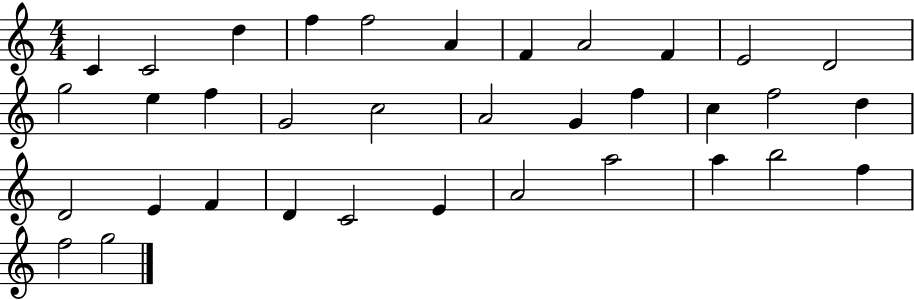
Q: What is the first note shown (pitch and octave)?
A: C4